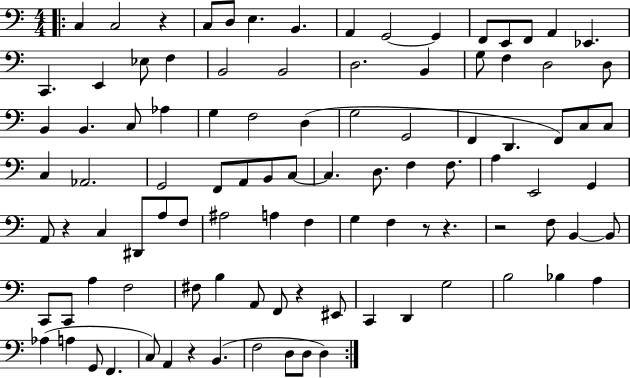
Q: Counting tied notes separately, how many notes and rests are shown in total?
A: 100